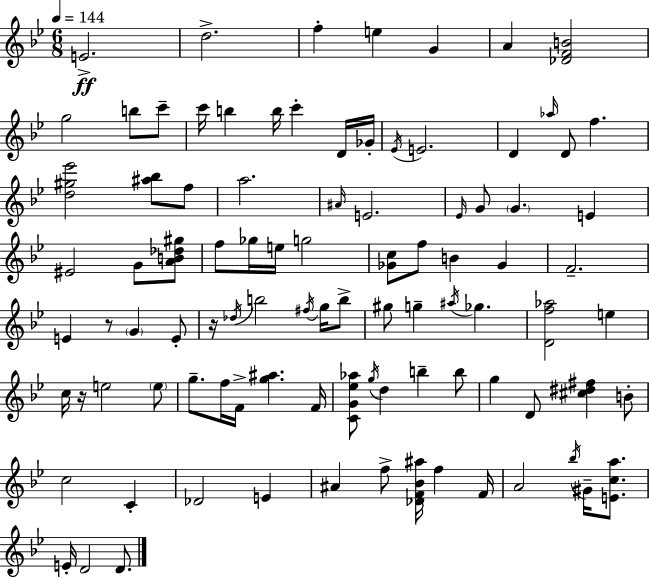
X:1
T:
M:6/8
L:1/8
Q:1/4=144
K:Gm
!ff!!accent!=E6 | !accent!d6 | .f2 =e2 G2 | A2 [_DF=B]4 |
g4 =b !tenuto!c' | c'/2 =b2 =b/2 .c'2 D/2 ._G/2 | {/E/2} =E6 | D2 {_a/2} D f3 |
[d^ge']4 [^ab] f | a6 | {^A/2} =E6 | {E/2} G G3 =E2 |
^E4 G [A=B_d^g] | f _g/2 =e/2 =g4 | [_Gc] f =B2 _G2 | !tenuto!F6 |
=E2 z G2 .=E | z/2 {/_d/2} =b4 {/^f/2} g/2 !accent!=b | ^g !tenuto!=g2 {/^a/2} _g3 | [Df_a]4 =e2 |
c/2 z/2 =e4 =e | !tenuto!g3/2 f/2 !accent!F/2 [g^a]3 F/2 | [CGe_a] {/g/2} d2 !tenuto!=b2 =b | g2 D [^c^d^f]2 .=B |
c4 .C2 | _D4 =E2 | ^A2 !accent!f [_DFB^a]/2 f2 F/2 | A4 {/b/2} !tenuto!^G/2 [=Eca]3/2 |
.=E/2 D4 D3/2 |]